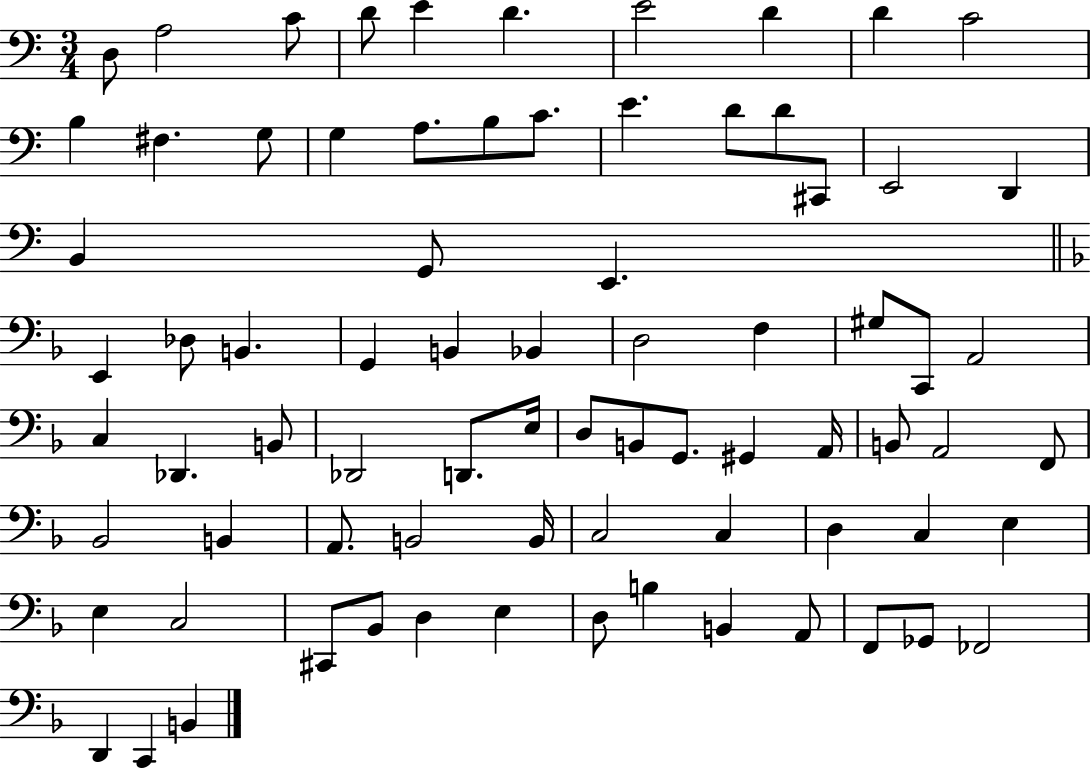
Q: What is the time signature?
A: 3/4